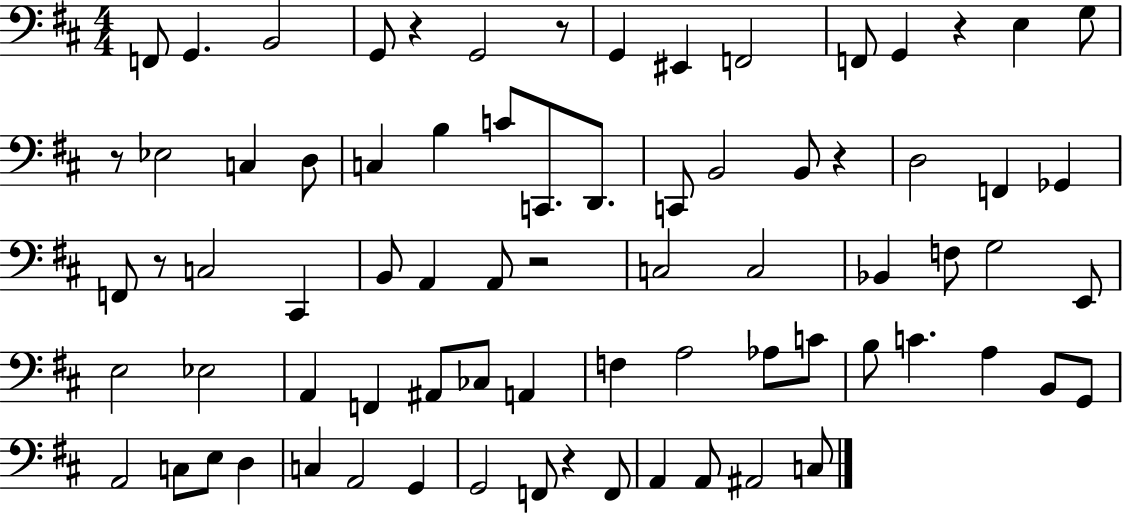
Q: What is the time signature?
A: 4/4